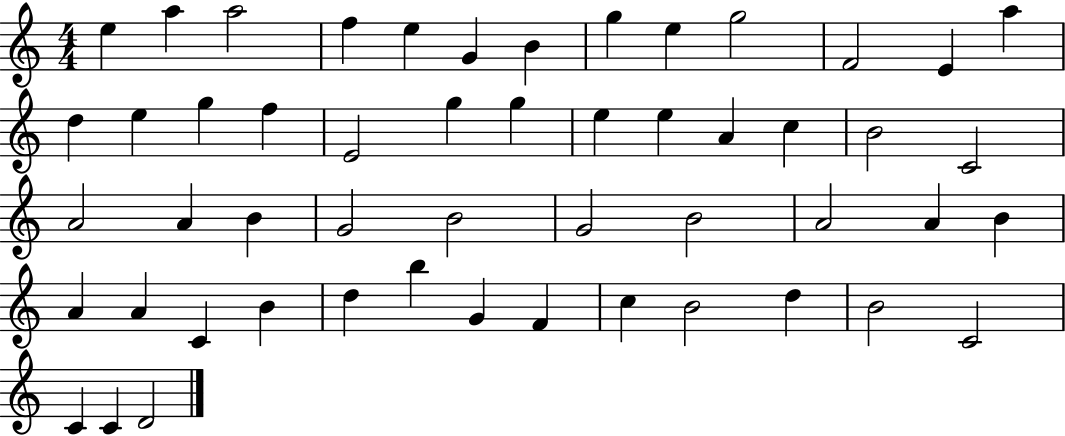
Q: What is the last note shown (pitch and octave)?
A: D4